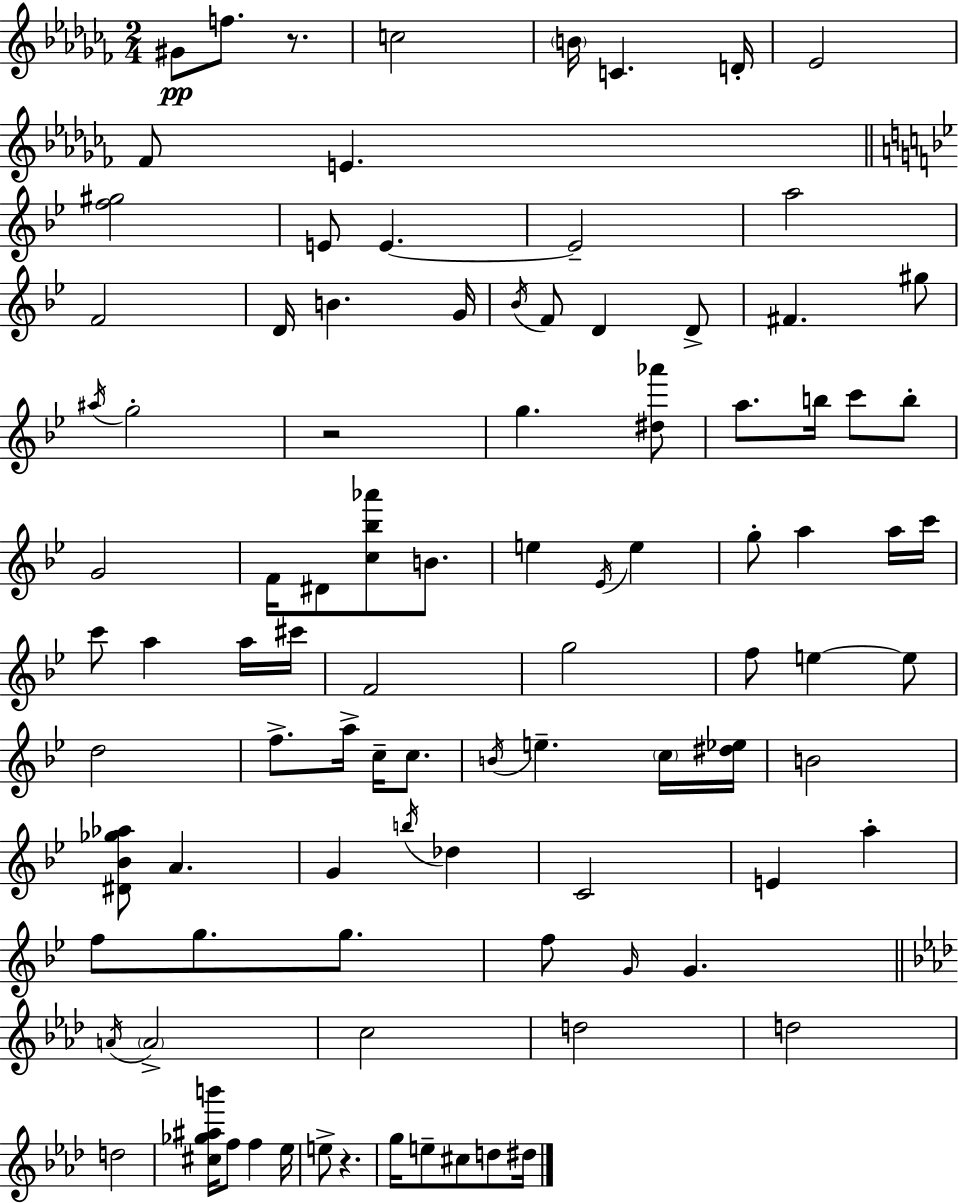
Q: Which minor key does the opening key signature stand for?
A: Ab minor